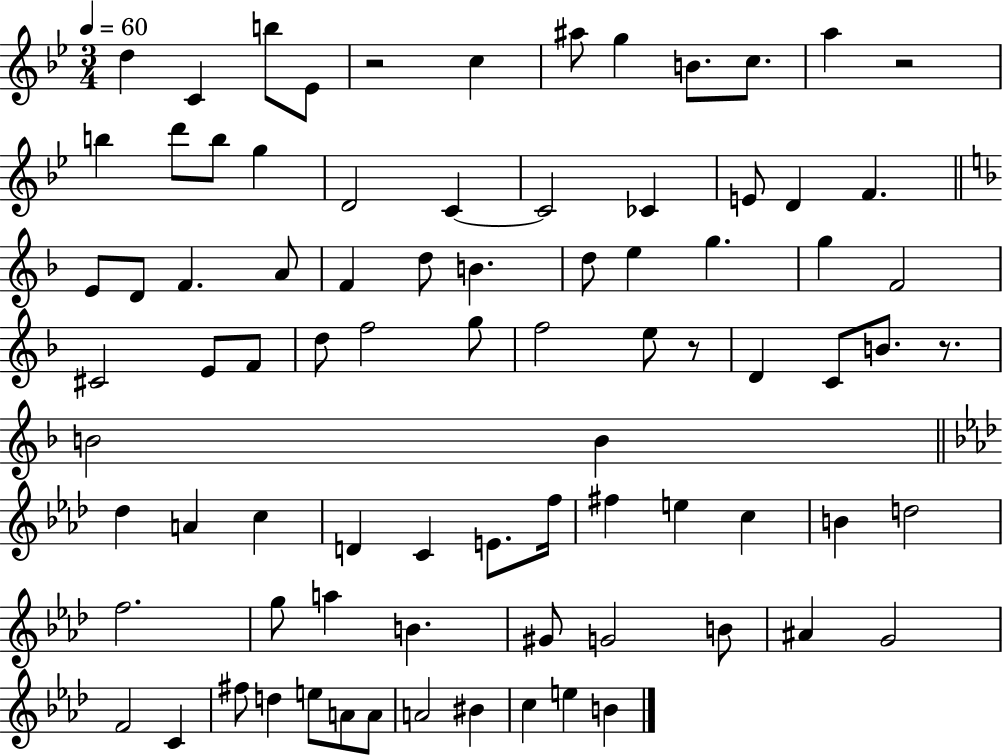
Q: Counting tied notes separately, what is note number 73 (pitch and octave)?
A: A4